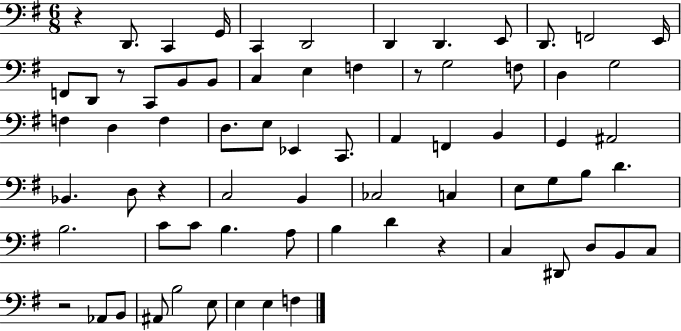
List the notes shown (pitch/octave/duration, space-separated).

R/q D2/e. C2/q G2/s C2/q D2/h D2/q D2/q. E2/e D2/e. F2/h E2/s F2/e D2/e R/e C2/e B2/e B2/e C3/q E3/q F3/q R/e G3/h F3/e D3/q G3/h F3/q D3/q F3/q D3/e. E3/e Eb2/q C2/e. A2/q F2/q B2/q G2/q A#2/h Bb2/q. D3/e R/q C3/h B2/q Cb3/h C3/q E3/e G3/e B3/e D4/q. B3/h. C4/e C4/e B3/q. A3/e B3/q D4/q R/q C3/q D#2/e D3/e B2/e C3/e R/h Ab2/e B2/e A#2/e B3/h E3/e E3/q E3/q F3/q